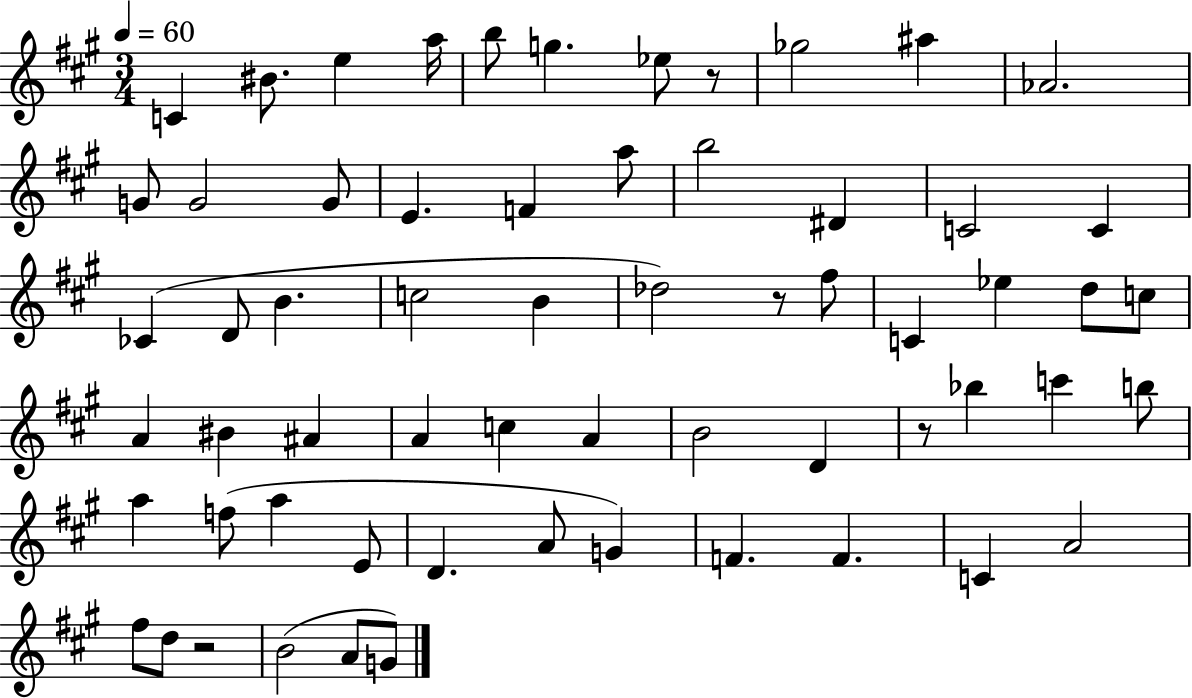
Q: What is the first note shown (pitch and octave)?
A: C4